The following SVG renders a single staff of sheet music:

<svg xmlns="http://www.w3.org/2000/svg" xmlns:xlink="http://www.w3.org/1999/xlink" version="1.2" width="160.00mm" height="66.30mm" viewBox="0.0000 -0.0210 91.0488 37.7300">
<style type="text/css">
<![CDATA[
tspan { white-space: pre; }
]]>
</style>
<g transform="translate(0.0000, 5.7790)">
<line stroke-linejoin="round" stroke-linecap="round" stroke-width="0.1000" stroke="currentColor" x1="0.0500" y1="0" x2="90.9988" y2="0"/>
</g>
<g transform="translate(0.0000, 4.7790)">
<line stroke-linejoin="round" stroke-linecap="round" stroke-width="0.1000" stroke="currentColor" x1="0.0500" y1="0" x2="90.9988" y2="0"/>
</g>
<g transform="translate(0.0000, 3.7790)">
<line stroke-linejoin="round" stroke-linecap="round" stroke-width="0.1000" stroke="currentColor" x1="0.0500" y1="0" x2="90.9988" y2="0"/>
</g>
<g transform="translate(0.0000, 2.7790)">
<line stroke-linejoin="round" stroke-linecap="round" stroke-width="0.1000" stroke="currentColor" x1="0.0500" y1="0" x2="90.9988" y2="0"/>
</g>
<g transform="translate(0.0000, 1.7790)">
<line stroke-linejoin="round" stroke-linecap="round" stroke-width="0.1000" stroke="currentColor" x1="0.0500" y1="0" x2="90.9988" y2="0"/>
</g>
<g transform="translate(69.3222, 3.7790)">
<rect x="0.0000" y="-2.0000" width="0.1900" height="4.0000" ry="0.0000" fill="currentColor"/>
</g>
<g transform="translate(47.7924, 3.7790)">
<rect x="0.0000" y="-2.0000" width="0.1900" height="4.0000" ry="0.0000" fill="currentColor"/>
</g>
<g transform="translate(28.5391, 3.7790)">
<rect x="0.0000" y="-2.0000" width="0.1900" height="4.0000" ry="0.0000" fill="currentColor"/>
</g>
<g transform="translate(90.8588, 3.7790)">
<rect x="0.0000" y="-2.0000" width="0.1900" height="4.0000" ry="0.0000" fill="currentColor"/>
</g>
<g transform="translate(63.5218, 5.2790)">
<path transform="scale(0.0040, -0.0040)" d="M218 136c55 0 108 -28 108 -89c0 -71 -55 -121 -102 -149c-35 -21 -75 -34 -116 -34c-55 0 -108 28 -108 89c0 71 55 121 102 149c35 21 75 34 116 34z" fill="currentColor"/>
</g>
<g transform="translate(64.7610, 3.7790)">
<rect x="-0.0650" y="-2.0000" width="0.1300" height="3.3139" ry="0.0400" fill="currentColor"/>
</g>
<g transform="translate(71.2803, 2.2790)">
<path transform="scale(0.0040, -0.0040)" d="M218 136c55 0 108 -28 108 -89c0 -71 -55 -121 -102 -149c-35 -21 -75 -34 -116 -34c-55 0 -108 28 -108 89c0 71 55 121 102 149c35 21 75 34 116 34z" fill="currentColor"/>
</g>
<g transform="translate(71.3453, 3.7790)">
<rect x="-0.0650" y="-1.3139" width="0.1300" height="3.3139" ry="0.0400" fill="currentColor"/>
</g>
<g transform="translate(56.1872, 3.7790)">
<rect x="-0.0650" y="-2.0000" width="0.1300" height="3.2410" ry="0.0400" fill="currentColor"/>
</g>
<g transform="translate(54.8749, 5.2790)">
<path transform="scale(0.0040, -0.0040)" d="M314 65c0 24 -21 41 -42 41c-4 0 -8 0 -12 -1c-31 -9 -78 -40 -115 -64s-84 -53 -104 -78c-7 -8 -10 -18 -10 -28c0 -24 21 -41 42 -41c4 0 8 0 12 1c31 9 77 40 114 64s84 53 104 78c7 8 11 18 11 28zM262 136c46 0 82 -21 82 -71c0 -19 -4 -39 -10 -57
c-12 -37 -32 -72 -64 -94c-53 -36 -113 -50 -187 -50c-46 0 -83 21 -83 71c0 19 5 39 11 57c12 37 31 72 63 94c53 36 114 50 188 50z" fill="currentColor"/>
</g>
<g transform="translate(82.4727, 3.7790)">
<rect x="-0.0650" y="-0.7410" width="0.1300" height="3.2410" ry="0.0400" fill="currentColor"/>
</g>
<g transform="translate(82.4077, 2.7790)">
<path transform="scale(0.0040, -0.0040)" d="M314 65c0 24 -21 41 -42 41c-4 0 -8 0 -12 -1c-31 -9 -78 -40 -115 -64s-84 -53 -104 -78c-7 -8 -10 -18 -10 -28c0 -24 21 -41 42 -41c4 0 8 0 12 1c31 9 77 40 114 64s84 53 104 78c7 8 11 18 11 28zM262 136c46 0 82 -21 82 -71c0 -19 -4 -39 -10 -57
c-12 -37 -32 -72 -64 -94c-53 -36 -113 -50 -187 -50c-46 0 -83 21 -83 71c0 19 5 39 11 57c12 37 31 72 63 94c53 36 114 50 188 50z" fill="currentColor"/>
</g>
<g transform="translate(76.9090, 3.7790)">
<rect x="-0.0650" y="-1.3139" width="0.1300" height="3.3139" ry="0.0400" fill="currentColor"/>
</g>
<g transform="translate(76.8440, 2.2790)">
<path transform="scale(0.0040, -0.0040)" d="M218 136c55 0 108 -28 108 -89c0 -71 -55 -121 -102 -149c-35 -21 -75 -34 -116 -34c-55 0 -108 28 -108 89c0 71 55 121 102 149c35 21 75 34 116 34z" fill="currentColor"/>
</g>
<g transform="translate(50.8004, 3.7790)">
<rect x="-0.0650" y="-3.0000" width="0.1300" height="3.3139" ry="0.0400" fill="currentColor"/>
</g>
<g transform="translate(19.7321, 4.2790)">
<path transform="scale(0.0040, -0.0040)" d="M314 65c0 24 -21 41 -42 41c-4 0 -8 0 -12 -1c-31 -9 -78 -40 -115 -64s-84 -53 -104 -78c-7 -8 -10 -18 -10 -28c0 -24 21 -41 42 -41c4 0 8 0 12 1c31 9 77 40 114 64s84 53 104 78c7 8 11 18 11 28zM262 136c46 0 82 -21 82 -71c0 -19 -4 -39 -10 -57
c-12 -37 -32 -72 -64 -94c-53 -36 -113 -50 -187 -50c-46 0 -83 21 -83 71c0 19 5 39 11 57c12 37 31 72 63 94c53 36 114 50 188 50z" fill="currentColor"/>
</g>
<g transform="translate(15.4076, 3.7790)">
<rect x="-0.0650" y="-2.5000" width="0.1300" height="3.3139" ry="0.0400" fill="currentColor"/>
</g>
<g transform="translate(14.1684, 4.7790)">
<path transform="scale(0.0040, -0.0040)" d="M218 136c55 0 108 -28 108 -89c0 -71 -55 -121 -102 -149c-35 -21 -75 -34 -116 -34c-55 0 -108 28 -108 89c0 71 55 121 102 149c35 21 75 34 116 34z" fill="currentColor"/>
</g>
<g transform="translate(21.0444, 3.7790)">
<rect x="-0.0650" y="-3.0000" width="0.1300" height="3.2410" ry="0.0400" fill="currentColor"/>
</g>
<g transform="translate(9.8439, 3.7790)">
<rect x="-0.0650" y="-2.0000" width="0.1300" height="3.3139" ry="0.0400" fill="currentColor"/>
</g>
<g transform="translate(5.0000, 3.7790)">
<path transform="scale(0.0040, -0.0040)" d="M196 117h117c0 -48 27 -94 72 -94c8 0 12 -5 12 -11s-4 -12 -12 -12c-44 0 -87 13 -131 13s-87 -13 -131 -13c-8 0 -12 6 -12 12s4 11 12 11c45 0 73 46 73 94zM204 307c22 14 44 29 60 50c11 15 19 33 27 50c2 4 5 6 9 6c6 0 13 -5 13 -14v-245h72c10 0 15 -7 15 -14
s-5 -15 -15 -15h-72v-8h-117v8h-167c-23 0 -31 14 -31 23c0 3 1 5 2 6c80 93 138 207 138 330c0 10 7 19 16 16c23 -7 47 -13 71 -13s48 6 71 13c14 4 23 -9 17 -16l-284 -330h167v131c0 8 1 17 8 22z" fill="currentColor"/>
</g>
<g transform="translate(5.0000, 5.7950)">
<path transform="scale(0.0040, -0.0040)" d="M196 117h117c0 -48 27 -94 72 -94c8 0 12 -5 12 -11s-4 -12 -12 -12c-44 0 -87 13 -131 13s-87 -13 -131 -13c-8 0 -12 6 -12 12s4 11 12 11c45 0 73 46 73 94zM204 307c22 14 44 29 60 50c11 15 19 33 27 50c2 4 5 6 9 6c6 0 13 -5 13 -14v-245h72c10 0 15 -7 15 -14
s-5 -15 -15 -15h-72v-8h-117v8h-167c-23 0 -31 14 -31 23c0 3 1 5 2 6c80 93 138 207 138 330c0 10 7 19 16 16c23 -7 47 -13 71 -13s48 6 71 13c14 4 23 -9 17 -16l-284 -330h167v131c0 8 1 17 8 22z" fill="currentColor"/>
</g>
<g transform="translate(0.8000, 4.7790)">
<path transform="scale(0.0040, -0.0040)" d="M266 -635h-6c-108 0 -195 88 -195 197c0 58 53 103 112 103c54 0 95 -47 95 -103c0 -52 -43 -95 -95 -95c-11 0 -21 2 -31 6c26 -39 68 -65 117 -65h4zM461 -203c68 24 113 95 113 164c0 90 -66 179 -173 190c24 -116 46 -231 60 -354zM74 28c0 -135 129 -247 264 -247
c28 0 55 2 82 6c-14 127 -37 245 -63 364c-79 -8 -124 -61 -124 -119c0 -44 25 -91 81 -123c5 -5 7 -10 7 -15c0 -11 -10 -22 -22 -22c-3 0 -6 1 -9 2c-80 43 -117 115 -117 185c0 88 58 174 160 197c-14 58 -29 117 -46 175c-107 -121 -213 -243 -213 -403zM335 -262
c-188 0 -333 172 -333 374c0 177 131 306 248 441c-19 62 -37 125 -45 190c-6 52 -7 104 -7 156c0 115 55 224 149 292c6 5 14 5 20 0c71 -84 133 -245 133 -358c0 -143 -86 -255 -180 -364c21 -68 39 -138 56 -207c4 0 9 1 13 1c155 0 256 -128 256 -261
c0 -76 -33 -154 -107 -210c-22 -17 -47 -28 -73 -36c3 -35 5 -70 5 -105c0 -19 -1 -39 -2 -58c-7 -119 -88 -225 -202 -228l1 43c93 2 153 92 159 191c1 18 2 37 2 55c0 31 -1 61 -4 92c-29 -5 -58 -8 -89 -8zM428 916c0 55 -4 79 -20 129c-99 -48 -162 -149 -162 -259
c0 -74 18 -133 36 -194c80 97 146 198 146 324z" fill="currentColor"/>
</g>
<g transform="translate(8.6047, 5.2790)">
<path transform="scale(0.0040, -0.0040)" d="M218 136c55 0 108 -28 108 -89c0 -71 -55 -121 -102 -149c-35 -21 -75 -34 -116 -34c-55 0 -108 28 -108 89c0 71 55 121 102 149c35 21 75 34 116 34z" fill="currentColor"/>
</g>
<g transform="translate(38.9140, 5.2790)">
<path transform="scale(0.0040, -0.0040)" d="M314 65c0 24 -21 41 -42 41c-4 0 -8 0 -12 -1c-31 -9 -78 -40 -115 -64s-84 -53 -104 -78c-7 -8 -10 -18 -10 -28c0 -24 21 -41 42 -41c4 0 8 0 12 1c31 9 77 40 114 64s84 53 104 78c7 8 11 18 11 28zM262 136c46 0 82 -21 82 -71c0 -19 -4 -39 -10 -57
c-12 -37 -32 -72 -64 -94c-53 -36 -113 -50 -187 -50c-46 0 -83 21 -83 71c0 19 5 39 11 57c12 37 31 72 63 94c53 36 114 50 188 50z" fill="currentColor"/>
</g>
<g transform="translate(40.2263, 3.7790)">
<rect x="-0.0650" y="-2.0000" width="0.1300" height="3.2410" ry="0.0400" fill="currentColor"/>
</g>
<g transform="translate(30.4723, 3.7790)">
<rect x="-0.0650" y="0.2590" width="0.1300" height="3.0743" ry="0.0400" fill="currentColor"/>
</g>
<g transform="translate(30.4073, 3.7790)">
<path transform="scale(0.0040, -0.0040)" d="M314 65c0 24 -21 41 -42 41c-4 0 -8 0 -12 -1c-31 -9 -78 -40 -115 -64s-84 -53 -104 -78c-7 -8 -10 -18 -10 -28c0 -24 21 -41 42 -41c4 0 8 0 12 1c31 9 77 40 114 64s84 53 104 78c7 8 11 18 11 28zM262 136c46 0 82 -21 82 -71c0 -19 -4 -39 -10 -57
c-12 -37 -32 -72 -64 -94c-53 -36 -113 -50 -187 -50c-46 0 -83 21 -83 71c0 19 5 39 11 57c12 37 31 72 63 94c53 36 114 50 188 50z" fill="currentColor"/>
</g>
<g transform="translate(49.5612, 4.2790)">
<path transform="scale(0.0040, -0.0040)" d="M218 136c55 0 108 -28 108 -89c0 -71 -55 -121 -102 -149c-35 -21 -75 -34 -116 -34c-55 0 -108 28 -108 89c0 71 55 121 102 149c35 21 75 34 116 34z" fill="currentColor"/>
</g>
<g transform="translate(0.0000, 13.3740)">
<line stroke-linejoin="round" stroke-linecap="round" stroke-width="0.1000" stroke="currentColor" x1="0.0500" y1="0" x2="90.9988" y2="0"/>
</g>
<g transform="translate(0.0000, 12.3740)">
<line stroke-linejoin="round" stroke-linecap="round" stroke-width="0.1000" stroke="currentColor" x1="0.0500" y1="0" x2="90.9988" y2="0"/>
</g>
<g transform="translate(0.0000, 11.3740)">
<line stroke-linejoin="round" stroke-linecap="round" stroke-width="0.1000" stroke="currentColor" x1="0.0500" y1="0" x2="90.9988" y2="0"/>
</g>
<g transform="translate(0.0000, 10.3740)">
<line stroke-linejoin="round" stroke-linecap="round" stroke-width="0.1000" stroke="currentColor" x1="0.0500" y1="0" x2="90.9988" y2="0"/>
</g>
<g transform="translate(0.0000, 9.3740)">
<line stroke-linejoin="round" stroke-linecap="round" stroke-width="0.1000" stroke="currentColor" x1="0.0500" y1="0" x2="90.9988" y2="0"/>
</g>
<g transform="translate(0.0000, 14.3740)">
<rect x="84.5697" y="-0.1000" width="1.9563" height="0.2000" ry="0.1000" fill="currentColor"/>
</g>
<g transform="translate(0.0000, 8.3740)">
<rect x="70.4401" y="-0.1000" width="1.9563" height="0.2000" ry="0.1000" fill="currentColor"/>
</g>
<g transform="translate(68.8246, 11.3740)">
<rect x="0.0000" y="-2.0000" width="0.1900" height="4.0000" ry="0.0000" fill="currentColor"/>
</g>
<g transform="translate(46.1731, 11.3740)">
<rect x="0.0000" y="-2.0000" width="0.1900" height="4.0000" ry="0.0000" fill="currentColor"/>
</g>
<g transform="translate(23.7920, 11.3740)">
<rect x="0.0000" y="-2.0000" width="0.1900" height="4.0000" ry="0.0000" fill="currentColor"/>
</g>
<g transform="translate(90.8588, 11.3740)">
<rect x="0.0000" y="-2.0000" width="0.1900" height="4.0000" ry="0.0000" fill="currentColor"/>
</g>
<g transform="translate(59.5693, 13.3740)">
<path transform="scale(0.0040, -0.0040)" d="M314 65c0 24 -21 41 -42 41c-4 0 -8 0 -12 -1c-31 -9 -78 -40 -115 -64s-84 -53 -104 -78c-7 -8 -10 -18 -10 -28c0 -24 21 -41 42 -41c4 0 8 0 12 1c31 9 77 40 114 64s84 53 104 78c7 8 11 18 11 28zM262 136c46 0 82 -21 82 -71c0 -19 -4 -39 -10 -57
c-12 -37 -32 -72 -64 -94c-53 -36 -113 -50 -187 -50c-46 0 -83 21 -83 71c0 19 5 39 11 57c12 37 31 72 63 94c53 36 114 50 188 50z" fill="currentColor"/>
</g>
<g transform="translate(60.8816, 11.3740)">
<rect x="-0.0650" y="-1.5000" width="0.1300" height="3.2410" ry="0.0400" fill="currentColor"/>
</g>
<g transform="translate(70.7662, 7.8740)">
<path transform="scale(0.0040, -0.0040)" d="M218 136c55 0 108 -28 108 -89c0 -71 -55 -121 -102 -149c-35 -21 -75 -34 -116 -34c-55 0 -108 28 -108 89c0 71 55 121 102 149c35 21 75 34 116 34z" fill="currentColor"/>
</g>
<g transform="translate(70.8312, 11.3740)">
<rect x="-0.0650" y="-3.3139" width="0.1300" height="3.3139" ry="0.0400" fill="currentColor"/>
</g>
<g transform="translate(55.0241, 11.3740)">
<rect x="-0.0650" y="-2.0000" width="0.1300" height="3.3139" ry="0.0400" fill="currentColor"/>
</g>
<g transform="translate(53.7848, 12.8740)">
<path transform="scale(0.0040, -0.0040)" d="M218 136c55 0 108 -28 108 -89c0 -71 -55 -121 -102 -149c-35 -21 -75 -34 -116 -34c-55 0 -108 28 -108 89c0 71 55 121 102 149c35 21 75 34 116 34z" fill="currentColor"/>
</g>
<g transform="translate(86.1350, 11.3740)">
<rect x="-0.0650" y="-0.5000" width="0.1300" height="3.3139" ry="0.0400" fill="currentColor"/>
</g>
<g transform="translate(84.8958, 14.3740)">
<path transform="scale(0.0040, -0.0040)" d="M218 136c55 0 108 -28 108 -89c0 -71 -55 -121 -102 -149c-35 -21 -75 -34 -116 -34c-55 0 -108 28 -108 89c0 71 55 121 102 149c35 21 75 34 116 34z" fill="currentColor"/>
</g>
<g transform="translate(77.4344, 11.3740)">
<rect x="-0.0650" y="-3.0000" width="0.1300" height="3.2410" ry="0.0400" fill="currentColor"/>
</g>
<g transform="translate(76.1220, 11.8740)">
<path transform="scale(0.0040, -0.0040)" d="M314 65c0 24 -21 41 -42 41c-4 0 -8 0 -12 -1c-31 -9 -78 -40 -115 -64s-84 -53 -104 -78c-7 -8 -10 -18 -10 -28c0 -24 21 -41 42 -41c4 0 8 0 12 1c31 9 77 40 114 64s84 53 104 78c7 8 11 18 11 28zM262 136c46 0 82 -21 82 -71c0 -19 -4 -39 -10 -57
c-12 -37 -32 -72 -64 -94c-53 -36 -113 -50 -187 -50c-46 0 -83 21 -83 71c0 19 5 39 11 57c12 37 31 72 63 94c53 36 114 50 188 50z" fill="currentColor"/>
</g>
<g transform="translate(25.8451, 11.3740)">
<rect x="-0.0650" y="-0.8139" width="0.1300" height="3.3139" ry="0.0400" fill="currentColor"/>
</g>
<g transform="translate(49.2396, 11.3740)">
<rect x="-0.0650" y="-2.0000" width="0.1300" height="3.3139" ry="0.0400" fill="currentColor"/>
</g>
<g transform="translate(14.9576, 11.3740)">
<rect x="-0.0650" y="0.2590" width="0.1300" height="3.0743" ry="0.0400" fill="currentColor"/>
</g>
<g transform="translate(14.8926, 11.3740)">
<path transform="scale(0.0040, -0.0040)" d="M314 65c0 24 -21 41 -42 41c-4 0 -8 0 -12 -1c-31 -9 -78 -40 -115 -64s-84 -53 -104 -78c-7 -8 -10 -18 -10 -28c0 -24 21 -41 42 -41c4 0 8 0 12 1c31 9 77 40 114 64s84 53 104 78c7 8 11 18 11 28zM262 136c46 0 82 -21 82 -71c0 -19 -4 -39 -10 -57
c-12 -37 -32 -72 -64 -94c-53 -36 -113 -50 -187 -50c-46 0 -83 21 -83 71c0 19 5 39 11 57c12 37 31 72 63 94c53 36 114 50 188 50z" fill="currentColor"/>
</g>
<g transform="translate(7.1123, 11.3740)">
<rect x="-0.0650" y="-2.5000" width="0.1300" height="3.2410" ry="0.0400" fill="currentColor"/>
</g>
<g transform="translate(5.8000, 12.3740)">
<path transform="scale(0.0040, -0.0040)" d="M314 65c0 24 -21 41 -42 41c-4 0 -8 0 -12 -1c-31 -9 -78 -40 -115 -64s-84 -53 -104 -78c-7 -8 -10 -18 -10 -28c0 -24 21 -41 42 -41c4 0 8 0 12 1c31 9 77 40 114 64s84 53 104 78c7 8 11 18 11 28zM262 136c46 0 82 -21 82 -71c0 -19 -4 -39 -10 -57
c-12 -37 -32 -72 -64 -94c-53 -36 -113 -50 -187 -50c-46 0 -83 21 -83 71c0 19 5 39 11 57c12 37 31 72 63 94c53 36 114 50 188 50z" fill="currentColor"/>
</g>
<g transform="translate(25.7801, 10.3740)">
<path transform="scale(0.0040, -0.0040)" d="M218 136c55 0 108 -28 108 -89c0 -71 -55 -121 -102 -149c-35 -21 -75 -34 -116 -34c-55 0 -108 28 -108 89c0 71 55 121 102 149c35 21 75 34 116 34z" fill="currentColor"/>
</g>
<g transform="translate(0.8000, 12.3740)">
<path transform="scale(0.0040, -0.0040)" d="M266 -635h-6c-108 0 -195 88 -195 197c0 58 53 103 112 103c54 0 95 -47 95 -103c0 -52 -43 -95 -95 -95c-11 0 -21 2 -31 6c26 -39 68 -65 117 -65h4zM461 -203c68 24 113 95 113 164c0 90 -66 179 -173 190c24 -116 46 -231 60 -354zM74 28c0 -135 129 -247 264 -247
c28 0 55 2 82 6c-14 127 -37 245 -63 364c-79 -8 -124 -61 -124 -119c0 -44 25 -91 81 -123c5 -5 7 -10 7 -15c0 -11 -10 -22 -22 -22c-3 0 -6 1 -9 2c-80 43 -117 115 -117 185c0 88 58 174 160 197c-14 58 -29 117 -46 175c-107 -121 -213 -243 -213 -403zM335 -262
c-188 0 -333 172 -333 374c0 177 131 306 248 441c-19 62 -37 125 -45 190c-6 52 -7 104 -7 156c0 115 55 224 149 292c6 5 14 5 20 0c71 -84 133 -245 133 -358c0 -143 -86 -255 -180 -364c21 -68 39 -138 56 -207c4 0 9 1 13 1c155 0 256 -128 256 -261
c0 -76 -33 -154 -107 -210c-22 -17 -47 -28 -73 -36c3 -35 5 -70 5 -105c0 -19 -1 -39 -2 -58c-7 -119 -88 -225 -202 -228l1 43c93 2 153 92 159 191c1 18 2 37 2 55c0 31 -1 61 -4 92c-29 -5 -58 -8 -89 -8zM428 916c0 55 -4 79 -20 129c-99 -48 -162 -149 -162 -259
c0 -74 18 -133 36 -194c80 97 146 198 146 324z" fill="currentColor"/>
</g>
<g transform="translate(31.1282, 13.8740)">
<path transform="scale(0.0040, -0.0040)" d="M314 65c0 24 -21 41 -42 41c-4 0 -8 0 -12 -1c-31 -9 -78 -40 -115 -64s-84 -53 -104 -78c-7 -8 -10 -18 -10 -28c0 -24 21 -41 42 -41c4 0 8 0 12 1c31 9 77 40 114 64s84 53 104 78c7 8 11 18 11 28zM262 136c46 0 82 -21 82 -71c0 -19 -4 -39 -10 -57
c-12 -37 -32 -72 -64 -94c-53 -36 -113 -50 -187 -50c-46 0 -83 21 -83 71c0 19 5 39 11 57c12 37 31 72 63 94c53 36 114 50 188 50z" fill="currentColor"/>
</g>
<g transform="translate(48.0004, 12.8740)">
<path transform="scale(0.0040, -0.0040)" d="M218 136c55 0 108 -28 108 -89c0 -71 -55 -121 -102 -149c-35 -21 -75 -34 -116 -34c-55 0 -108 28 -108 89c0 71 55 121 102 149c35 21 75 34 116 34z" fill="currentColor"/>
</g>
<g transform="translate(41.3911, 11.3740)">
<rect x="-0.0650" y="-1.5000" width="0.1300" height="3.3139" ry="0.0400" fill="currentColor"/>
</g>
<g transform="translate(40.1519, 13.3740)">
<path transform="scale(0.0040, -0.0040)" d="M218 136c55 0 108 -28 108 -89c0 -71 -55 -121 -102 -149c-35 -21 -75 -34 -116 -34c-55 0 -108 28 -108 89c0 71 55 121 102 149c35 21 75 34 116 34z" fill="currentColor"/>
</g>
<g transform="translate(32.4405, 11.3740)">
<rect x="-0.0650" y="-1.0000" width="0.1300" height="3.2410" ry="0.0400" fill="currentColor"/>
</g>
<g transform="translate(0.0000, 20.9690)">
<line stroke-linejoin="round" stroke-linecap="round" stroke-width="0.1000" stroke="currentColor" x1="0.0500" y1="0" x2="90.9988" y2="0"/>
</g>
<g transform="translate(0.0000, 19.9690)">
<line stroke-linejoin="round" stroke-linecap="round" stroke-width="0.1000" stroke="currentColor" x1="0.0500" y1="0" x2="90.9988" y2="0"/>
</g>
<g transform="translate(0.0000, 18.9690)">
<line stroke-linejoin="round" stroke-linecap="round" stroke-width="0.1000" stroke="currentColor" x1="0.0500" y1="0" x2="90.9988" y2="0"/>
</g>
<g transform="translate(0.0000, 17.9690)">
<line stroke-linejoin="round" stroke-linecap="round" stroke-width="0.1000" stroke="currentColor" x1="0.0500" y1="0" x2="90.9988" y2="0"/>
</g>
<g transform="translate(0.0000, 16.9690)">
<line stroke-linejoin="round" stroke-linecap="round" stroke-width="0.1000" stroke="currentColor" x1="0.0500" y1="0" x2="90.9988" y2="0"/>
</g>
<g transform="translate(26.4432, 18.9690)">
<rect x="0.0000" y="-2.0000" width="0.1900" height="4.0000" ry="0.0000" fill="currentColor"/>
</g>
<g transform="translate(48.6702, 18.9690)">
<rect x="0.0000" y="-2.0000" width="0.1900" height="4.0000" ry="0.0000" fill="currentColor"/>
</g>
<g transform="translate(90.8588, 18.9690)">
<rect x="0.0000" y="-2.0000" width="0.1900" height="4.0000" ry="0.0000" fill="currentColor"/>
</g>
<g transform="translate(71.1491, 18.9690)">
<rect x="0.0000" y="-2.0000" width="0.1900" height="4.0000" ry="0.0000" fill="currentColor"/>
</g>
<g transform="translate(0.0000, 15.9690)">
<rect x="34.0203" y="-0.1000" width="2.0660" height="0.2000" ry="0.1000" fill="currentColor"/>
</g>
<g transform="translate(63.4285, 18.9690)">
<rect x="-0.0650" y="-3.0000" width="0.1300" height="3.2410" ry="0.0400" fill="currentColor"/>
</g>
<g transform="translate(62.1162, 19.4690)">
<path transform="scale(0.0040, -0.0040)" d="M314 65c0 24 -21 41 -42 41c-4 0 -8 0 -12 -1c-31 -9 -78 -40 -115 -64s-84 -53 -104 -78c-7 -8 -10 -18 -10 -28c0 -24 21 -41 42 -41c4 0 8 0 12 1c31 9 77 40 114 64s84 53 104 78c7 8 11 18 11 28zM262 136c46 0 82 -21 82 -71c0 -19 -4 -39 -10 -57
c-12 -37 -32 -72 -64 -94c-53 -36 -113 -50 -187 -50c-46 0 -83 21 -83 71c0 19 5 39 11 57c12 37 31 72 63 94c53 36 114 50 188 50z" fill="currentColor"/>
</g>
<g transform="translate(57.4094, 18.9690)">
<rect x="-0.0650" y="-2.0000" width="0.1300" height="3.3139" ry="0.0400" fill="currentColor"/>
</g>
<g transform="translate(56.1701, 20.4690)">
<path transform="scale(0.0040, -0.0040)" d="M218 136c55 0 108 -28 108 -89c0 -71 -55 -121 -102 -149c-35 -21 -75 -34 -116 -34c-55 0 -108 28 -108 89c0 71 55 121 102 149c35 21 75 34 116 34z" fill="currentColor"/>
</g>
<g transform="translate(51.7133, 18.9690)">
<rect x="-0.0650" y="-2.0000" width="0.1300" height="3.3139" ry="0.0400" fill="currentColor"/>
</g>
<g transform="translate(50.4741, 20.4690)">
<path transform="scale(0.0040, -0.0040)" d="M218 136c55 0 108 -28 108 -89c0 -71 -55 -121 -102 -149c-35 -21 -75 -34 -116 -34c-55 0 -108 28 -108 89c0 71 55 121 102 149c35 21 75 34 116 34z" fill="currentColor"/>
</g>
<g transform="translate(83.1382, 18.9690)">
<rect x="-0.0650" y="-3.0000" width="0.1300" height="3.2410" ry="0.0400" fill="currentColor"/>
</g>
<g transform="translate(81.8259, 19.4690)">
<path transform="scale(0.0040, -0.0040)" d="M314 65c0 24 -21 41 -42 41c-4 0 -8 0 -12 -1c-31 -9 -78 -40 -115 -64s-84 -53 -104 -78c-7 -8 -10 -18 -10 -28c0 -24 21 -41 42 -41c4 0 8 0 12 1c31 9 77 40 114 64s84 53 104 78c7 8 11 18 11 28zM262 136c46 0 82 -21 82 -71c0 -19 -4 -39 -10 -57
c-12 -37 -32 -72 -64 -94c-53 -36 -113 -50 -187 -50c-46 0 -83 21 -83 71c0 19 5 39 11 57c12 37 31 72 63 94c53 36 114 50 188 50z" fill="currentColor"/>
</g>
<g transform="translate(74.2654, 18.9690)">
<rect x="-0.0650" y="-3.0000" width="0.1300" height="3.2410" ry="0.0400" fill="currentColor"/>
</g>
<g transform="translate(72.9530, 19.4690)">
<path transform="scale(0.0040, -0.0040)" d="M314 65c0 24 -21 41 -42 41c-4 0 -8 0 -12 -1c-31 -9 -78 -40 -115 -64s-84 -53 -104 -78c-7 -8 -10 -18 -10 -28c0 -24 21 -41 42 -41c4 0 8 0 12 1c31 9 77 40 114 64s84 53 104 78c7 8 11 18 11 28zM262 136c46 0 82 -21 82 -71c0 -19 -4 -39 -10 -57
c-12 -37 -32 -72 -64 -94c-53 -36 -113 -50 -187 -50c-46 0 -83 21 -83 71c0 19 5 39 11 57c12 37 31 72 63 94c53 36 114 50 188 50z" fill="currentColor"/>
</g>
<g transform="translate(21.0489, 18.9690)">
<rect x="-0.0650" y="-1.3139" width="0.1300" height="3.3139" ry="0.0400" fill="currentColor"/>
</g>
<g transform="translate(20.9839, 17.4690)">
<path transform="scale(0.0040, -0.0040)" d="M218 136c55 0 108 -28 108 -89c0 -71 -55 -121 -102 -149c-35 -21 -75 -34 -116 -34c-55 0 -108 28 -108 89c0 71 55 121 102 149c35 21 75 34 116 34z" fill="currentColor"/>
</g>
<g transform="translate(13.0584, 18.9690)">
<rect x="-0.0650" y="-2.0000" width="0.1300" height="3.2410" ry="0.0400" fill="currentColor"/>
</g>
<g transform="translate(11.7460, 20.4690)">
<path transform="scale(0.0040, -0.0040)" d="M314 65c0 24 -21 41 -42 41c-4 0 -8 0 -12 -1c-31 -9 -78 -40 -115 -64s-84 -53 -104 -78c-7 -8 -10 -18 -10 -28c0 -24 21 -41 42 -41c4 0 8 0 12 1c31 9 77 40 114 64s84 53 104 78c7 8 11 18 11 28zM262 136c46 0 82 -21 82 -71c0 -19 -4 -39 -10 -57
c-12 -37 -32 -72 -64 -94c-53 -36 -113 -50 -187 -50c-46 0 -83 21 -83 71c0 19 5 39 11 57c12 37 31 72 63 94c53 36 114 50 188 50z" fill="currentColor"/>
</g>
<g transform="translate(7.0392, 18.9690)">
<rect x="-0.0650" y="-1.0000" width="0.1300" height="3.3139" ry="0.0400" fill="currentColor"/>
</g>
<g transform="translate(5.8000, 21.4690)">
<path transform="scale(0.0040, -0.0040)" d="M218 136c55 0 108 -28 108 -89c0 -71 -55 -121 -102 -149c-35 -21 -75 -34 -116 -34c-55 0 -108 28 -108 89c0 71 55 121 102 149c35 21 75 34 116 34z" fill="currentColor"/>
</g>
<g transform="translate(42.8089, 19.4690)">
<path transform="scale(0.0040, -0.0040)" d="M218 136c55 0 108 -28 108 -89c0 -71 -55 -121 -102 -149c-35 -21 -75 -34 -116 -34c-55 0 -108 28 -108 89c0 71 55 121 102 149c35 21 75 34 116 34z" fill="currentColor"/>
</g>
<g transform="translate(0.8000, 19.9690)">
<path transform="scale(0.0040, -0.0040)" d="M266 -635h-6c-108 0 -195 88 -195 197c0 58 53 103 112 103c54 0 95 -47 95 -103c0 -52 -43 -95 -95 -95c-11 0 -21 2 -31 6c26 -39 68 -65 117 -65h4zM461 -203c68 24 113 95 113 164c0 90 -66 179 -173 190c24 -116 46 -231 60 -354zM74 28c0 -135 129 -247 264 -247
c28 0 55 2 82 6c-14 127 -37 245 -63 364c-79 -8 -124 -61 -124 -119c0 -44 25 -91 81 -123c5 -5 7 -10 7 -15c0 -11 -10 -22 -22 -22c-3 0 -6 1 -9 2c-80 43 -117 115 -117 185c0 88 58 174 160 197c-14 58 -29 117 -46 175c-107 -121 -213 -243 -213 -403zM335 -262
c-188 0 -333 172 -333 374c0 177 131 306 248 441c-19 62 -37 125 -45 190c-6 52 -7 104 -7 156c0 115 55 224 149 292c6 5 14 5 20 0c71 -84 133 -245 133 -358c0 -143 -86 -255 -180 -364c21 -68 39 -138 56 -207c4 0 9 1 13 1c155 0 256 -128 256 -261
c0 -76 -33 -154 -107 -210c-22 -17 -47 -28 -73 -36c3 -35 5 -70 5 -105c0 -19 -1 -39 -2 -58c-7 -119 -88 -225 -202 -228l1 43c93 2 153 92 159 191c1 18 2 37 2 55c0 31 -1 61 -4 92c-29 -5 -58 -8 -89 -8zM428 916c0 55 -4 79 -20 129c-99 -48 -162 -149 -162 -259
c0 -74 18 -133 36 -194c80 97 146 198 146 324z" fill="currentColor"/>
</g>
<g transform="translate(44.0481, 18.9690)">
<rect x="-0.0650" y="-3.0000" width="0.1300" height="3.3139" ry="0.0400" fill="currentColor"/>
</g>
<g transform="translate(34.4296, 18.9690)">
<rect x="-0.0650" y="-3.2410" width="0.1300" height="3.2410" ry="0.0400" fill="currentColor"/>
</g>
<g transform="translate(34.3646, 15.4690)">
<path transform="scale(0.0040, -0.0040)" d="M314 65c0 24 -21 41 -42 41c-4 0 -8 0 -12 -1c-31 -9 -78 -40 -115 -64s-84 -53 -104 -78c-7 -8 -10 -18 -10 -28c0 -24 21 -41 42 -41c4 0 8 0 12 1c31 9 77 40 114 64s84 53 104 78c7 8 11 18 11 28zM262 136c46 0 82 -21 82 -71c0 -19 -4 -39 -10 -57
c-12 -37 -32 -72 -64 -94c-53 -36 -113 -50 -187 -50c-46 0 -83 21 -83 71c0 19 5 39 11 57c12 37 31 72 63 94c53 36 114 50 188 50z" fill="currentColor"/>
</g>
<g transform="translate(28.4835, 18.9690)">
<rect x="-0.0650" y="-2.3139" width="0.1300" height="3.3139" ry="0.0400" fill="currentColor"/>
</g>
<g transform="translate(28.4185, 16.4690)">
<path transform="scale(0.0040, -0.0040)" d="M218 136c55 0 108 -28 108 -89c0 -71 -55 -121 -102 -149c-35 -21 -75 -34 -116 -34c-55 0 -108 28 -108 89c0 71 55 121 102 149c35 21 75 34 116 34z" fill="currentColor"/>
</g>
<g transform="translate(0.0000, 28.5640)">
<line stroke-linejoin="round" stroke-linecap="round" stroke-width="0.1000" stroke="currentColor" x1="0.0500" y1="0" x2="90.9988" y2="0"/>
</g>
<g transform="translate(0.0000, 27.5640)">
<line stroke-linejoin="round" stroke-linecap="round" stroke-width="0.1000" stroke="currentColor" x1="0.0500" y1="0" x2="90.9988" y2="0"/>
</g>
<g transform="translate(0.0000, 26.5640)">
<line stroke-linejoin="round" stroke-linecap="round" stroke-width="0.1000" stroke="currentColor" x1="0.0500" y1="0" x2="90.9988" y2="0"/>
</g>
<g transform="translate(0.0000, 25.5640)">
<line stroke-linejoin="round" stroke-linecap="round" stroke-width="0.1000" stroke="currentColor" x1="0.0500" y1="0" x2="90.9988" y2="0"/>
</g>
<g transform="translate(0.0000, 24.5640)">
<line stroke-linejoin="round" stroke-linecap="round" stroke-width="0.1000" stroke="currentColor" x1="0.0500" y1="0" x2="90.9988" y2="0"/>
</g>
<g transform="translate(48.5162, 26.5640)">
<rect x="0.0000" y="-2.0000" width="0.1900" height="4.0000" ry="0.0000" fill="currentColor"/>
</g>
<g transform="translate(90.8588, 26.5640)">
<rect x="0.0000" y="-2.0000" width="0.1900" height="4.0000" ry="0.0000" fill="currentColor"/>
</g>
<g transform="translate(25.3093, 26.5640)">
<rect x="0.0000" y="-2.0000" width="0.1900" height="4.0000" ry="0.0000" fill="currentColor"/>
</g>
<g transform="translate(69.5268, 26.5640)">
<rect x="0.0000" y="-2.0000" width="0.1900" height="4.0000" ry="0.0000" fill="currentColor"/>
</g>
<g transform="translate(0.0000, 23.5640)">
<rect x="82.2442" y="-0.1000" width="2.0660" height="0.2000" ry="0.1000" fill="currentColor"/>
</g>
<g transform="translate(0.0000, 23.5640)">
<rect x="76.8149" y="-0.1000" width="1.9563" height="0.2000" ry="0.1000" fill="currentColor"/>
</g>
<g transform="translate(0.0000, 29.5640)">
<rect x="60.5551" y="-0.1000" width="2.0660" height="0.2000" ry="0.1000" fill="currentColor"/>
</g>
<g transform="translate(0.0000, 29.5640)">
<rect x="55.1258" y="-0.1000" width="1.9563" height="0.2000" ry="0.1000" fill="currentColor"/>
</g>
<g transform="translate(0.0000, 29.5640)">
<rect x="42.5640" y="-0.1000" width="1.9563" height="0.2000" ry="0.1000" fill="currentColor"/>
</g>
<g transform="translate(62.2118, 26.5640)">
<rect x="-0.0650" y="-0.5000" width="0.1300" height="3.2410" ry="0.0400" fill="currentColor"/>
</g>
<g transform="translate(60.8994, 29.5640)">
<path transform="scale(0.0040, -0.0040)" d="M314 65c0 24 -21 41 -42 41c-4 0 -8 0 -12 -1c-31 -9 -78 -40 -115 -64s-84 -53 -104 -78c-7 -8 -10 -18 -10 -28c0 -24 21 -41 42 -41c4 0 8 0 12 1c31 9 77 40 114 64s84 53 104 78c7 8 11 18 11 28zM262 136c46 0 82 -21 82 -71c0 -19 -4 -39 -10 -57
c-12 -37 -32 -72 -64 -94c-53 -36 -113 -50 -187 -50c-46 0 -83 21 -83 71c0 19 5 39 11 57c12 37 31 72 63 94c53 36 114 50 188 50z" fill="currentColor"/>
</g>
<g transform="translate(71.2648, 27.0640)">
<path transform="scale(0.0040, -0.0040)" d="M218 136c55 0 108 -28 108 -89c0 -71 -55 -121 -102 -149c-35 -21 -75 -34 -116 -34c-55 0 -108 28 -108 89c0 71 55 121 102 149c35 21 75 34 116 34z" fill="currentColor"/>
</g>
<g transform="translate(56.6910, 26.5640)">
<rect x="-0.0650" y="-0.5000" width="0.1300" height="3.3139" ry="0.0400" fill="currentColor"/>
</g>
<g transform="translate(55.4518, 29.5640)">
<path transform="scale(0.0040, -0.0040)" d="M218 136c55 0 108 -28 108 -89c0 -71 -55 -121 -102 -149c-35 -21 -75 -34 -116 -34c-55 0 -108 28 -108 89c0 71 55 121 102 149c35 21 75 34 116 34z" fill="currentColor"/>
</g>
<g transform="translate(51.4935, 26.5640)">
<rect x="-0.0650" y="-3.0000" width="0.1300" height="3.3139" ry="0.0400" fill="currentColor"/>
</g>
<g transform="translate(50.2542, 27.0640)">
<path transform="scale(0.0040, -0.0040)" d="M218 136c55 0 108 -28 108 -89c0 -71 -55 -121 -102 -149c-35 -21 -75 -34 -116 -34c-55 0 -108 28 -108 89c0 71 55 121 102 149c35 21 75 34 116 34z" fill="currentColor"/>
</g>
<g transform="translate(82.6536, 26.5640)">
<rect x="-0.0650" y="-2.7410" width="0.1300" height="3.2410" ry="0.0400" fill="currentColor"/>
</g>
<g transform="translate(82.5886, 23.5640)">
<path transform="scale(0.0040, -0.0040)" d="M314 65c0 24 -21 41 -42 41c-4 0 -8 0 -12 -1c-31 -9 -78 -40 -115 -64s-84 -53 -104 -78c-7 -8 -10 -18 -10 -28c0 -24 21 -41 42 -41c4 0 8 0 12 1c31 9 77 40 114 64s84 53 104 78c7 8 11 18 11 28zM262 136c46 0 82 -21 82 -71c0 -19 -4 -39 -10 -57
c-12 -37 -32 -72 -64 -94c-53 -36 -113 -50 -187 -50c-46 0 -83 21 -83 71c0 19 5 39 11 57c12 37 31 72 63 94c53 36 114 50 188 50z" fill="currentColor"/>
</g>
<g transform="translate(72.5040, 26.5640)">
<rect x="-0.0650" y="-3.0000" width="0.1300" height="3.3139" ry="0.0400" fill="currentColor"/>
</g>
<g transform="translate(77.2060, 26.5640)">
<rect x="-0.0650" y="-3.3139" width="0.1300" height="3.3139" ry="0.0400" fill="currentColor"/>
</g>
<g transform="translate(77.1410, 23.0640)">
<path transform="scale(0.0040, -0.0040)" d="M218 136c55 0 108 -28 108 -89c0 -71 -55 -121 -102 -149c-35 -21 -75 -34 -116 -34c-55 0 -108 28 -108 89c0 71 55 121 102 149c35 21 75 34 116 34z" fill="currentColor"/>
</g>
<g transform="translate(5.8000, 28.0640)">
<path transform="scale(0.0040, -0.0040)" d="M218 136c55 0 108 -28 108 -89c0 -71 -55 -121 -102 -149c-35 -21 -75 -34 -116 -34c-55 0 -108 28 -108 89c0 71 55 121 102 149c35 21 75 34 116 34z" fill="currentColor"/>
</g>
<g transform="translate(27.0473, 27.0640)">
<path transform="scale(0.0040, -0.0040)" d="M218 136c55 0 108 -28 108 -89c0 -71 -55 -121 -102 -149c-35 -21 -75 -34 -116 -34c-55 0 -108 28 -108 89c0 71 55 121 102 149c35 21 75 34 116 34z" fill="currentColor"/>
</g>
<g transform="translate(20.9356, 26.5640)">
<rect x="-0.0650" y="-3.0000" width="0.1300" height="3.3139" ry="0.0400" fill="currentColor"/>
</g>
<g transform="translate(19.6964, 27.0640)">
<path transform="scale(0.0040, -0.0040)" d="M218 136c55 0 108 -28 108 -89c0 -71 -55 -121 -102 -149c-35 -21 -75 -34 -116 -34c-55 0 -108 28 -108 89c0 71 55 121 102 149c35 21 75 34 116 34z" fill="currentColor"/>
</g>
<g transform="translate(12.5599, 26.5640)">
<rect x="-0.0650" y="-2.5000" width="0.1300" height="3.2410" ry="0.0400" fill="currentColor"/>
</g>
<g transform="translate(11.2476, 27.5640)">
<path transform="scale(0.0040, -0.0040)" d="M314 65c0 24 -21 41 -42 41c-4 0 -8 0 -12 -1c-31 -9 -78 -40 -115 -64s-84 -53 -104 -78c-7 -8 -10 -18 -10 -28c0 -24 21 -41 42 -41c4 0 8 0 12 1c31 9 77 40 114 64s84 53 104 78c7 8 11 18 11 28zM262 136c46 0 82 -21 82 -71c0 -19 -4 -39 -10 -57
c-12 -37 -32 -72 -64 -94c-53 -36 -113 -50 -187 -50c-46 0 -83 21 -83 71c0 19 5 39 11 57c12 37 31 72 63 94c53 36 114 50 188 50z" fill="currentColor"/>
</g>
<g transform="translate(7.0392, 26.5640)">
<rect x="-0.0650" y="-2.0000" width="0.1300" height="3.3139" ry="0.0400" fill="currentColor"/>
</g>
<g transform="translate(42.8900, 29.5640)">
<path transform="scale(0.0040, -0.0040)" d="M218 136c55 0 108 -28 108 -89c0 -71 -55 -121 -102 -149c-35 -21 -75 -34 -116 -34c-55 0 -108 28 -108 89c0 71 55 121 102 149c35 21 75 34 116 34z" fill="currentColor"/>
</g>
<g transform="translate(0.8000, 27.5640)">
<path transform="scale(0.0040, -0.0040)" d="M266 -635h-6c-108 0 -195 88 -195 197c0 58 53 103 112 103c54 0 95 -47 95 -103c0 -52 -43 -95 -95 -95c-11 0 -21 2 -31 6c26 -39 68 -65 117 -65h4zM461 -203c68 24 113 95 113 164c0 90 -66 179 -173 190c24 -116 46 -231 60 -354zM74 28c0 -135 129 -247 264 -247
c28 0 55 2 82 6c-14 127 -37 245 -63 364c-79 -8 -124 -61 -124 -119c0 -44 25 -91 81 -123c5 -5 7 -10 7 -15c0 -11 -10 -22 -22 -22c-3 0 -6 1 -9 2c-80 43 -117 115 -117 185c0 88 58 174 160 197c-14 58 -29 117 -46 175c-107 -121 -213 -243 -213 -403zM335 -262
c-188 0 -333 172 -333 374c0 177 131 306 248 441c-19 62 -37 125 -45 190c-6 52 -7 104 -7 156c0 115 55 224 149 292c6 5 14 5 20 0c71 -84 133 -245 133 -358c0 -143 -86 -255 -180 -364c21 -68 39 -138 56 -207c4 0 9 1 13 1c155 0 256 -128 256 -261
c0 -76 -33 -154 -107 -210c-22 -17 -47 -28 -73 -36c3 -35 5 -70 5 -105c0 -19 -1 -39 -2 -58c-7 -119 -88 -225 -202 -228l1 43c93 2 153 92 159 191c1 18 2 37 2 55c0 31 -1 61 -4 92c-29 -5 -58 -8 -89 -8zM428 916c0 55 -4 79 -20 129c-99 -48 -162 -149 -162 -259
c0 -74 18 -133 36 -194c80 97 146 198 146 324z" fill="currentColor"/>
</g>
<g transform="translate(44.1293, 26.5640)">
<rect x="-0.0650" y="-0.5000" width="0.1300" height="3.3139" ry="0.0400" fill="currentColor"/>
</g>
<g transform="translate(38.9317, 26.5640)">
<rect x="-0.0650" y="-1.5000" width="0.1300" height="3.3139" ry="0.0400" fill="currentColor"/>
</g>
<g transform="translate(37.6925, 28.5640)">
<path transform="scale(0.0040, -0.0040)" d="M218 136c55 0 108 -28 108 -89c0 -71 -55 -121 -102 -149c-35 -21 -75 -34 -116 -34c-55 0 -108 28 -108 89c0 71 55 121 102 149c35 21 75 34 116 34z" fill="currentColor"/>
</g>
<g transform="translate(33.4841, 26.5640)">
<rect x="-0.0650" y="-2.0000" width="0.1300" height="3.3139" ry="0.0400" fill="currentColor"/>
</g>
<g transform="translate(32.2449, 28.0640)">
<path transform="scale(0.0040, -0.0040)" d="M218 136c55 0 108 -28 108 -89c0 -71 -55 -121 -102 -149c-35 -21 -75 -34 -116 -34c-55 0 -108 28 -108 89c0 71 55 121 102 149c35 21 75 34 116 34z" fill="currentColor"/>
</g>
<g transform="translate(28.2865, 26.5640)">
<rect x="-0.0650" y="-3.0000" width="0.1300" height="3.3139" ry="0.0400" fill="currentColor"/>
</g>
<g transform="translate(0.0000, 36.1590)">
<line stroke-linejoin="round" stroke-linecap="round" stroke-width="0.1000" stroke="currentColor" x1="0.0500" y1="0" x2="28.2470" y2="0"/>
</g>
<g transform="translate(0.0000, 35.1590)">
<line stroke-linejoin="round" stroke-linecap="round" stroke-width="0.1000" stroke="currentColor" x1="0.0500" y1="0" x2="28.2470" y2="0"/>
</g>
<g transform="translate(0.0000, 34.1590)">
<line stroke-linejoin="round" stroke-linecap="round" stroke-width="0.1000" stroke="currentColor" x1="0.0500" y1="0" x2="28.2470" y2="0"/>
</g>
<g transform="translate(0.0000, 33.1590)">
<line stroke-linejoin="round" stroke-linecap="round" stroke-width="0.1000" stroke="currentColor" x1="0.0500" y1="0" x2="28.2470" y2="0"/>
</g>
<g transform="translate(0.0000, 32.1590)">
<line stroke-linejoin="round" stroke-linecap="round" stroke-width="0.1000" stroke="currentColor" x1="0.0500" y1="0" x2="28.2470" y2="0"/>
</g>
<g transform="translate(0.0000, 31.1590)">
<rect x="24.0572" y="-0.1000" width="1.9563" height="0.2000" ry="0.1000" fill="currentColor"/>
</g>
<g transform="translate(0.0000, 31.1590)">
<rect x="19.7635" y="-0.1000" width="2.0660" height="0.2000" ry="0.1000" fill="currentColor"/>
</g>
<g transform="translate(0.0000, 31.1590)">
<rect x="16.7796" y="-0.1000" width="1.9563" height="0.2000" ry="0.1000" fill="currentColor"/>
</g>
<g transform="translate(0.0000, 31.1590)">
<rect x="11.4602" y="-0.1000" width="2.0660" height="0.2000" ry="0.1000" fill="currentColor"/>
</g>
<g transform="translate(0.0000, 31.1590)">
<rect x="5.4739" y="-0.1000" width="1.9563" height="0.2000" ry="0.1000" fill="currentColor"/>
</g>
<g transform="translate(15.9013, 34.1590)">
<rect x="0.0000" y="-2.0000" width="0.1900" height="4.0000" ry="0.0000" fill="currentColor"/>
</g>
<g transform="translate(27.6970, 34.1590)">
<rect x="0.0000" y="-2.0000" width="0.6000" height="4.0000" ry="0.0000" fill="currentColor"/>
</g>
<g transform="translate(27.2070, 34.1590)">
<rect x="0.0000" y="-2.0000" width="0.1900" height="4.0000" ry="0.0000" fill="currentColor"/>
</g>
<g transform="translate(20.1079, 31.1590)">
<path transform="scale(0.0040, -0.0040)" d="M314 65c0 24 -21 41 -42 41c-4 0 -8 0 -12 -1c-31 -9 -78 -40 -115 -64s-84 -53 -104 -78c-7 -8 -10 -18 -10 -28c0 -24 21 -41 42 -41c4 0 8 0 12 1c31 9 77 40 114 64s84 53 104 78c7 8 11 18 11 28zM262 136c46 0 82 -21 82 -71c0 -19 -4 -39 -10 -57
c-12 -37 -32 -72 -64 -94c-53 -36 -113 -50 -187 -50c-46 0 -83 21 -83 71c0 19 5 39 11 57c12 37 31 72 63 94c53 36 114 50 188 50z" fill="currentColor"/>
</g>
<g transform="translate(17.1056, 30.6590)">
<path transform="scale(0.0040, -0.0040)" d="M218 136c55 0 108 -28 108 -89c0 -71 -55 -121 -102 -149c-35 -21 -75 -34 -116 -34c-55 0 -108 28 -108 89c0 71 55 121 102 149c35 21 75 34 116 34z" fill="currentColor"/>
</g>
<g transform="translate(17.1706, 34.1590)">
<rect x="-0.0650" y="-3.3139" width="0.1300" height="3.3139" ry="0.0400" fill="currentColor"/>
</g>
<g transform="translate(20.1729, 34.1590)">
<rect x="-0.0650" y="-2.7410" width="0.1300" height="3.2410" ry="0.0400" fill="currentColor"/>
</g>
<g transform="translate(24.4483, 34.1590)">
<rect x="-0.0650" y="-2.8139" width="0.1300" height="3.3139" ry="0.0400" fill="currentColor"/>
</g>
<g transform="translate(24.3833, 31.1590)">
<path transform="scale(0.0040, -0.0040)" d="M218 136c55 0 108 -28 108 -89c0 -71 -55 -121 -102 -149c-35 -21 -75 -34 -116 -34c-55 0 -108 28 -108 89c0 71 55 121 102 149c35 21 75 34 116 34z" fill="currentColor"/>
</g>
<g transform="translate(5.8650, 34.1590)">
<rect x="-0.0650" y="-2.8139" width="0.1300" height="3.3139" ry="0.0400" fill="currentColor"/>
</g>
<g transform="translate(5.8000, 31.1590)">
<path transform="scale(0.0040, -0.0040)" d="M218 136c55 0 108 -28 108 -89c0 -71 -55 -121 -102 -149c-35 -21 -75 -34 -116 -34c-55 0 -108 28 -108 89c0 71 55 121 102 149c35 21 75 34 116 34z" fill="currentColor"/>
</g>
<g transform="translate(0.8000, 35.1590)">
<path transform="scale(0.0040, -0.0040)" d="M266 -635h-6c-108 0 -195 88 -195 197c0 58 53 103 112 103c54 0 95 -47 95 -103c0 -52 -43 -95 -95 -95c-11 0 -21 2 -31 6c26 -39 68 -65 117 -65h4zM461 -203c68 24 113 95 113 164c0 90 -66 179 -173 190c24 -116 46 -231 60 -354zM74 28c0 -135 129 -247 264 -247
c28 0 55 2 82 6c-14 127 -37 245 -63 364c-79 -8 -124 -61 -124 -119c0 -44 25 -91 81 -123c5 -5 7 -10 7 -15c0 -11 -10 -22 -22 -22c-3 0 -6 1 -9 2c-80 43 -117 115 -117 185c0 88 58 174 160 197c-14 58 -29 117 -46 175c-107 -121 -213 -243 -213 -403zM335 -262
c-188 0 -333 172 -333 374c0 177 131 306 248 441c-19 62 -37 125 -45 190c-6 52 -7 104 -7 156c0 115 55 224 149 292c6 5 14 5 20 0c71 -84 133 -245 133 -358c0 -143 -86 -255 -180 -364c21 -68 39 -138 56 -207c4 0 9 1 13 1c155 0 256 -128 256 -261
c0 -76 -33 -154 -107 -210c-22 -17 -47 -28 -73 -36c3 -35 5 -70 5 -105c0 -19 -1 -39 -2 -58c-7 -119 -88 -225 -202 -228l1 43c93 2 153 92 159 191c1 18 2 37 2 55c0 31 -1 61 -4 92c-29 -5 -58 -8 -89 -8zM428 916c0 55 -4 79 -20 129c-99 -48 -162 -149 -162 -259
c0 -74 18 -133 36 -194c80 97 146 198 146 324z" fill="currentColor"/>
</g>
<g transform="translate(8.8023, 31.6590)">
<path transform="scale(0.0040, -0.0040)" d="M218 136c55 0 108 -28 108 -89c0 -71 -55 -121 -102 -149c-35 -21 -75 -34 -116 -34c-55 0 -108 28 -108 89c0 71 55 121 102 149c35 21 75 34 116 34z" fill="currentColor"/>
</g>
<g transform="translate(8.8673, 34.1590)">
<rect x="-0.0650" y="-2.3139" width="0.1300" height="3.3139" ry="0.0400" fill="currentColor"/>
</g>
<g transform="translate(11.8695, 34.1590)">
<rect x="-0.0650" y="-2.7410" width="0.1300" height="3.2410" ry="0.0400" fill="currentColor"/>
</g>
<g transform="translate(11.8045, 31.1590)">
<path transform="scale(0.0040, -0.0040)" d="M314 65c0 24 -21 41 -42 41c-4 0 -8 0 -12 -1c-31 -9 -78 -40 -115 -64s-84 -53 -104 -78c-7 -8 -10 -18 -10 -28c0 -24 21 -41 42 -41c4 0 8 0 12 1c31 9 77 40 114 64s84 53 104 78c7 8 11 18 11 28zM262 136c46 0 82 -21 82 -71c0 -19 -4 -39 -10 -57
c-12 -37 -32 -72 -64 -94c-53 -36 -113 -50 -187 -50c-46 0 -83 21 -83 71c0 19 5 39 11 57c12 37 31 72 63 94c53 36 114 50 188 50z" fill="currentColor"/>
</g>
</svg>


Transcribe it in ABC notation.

X:1
T:
M:4/4
L:1/8
K:C
F2 G2 A4 | B4 F4 | A2 F4 F2 | e2 e2 d4 |
G4 B4 | d2 D4 E2 | F2 F2 E4 | b2 A4 C2 |
D2 F4 e2 | g2 b4 A2 | F2 F2 A4 | A4 A4 |
F2 G4 A2 | A2 F2 E2 C2 | A2 C2 C4 | A2 b2 a4 |
a2 g2 a4 | b2 a4 a2 |]